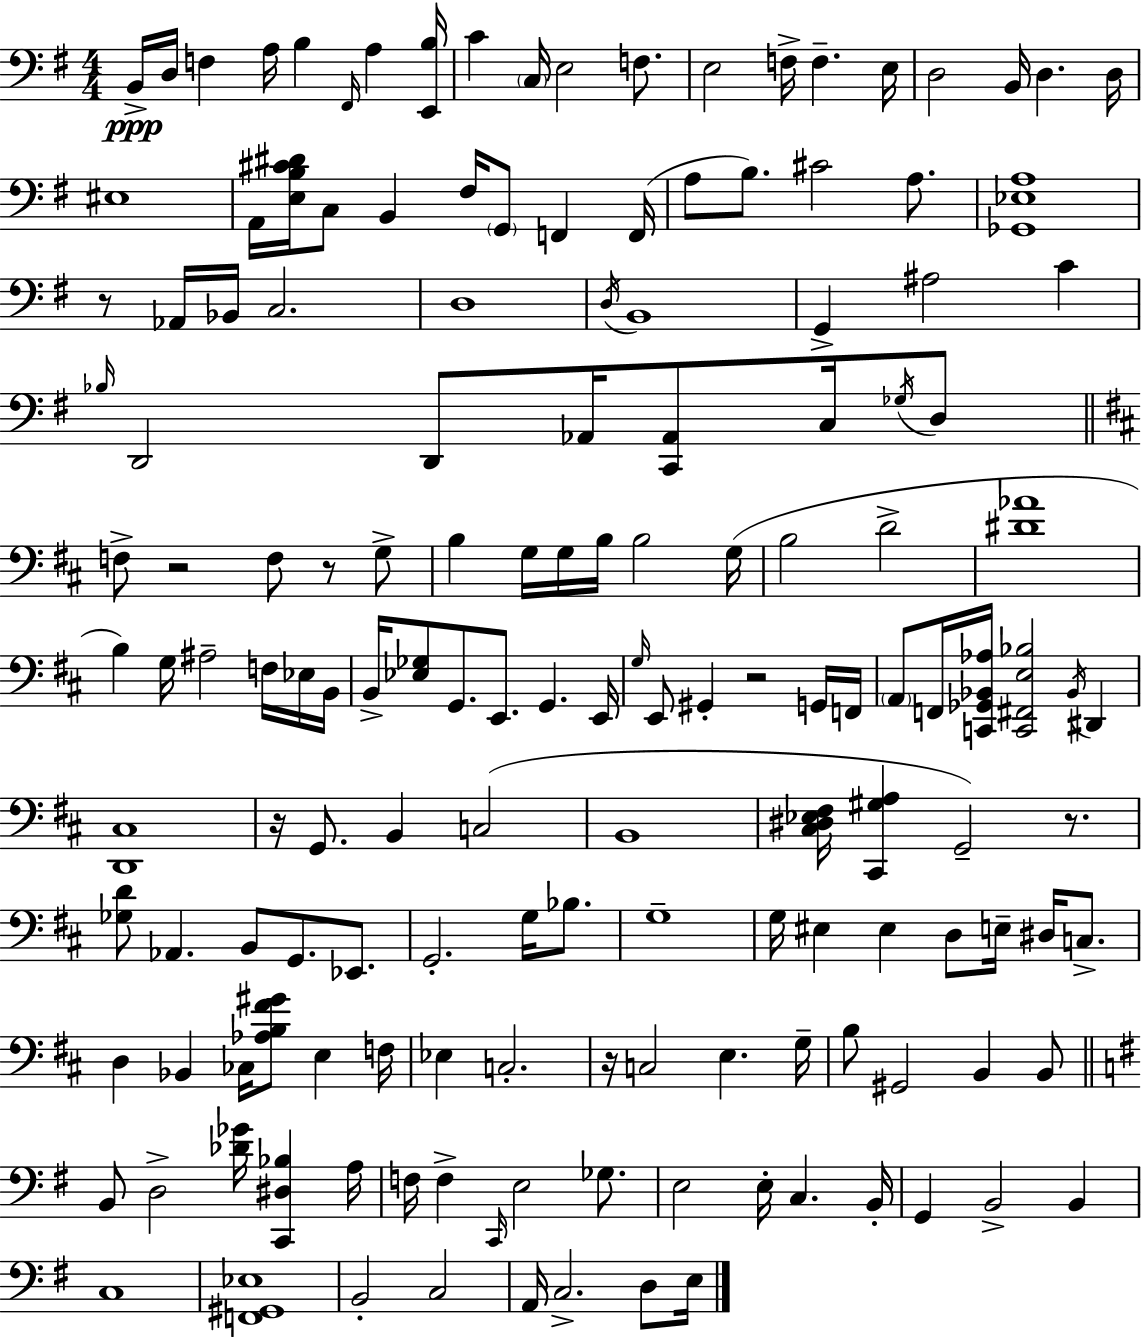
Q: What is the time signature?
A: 4/4